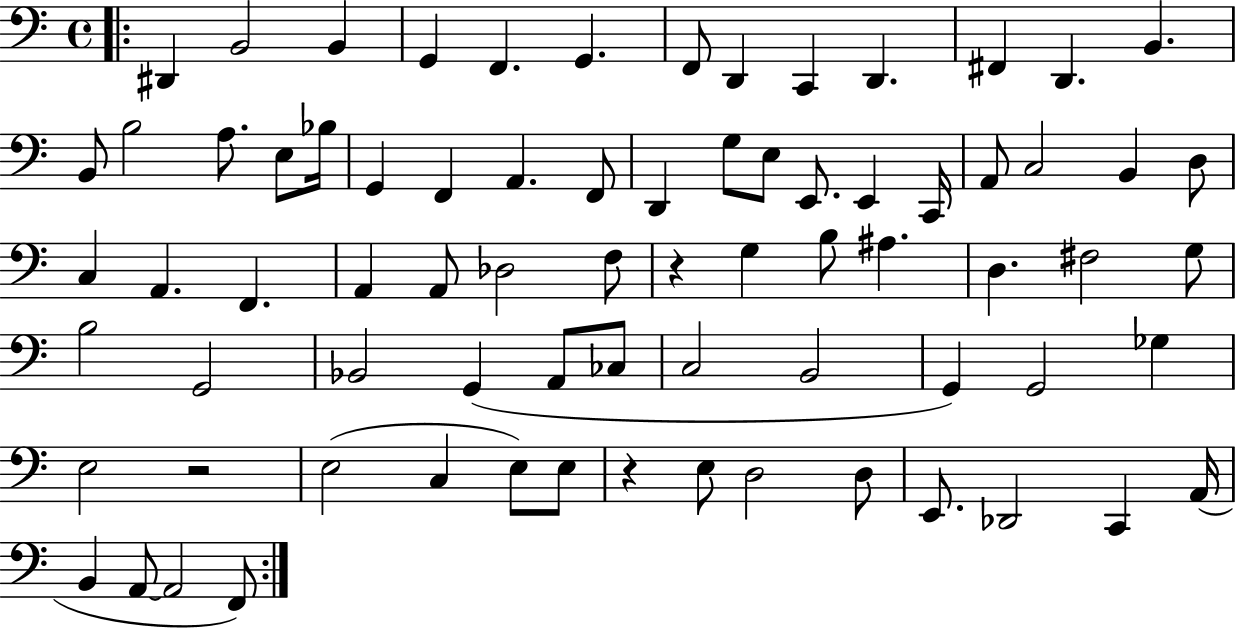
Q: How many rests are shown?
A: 3